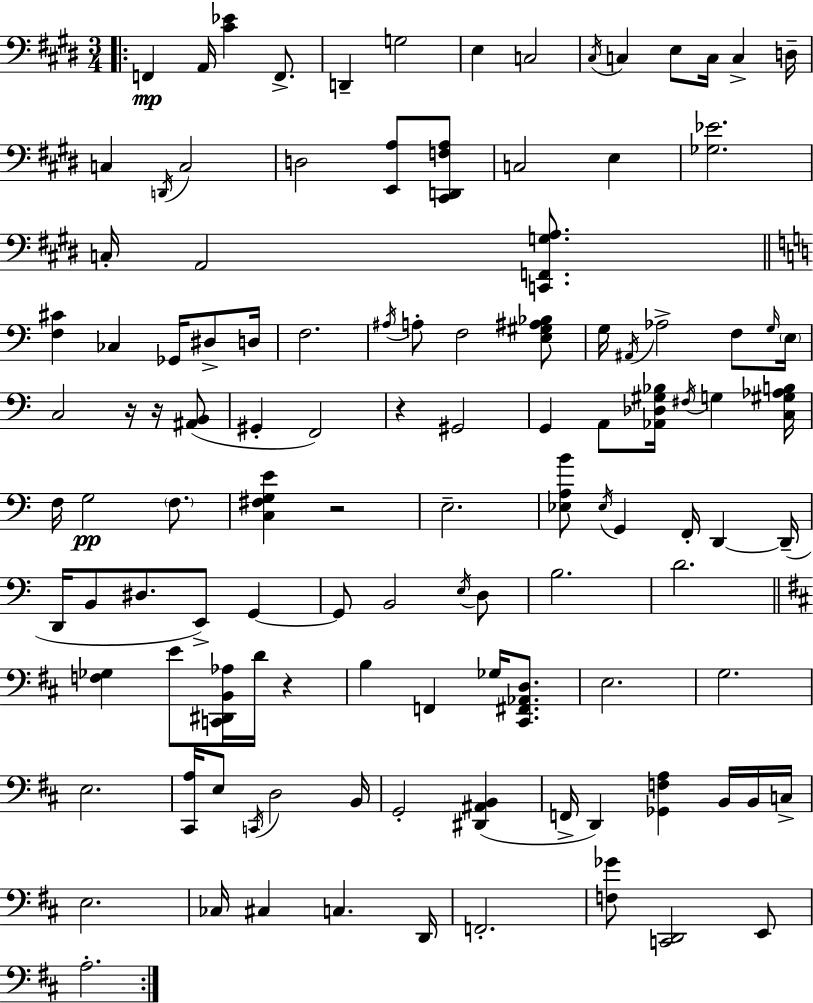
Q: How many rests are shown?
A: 5